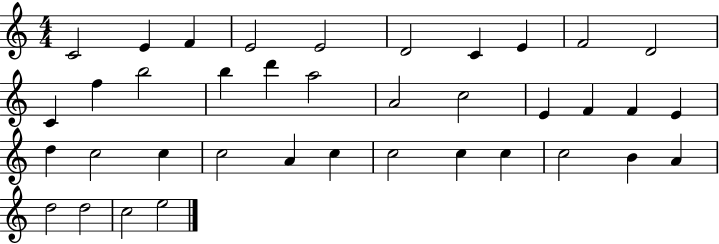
X:1
T:
M:4/4
L:1/8
K:C
C4 E2 F2 | E4 E4 | D4 C2 E2 | F4 D4 |
C2 f2 b4 | b2 d'2 a4 | A4 c4 | E2 F2 F2 E2 |
d2 c4 c2 | c4 A2 c2 | c4 c2 c2 | c4 B2 A2 |
d4 d4 | c4 e4 |]